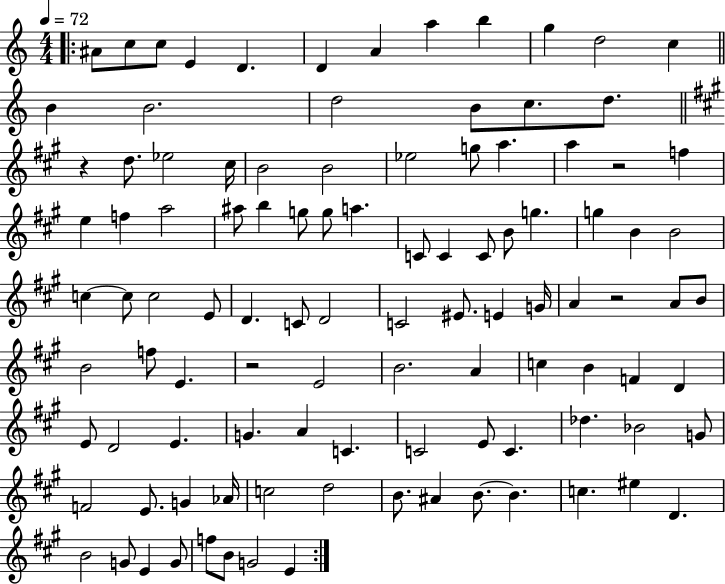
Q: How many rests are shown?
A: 4